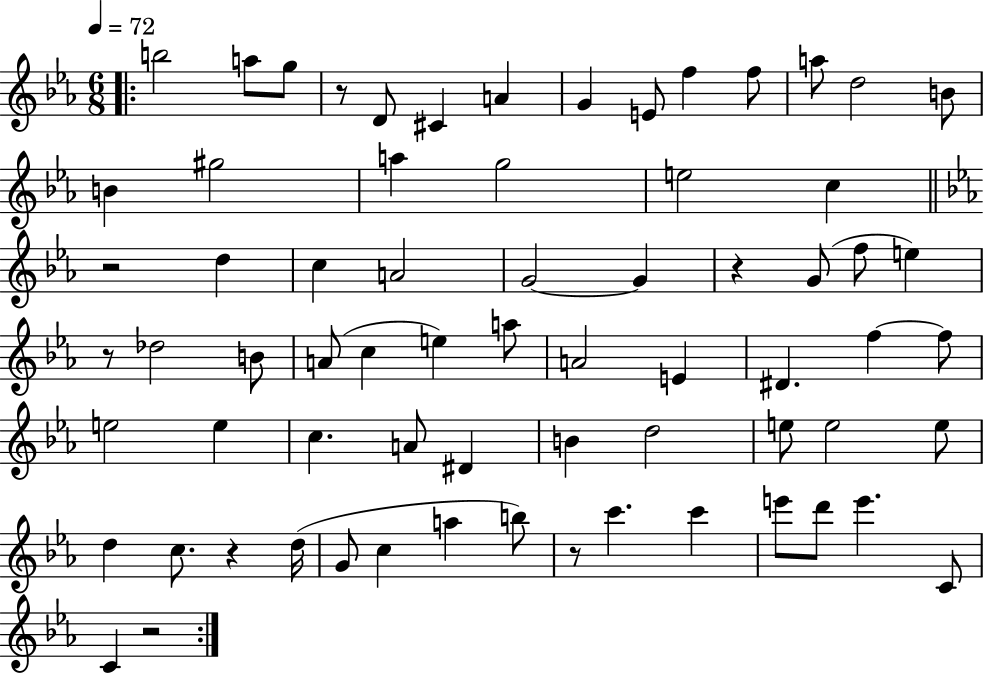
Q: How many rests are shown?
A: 7